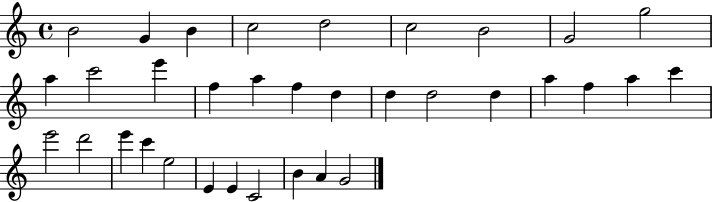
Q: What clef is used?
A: treble